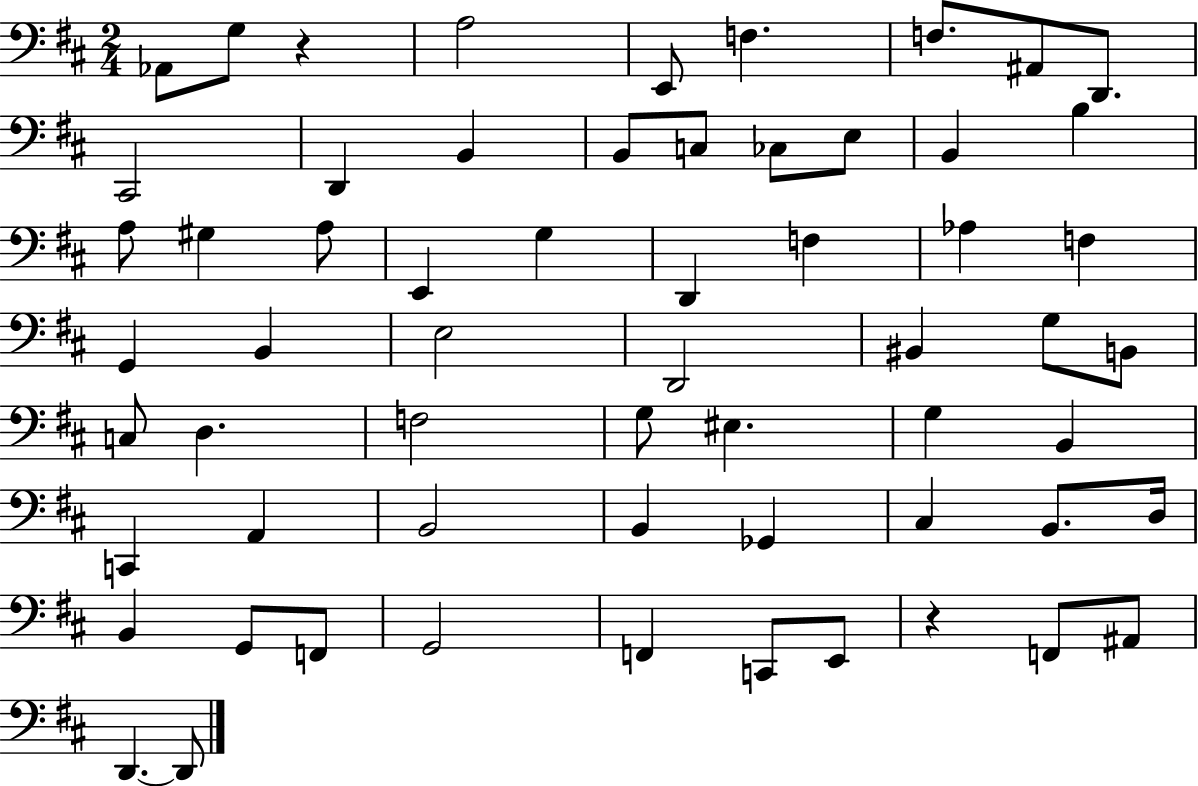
Ab2/e G3/e R/q A3/h E2/e F3/q. F3/e. A#2/e D2/e. C#2/h D2/q B2/q B2/e C3/e Cb3/e E3/e B2/q B3/q A3/e G#3/q A3/e E2/q G3/q D2/q F3/q Ab3/q F3/q G2/q B2/q E3/h D2/h B#2/q G3/e B2/e C3/e D3/q. F3/h G3/e E#3/q. G3/q B2/q C2/q A2/q B2/h B2/q Gb2/q C#3/q B2/e. D3/s B2/q G2/e F2/e G2/h F2/q C2/e E2/e R/q F2/e A#2/e D2/q. D2/e